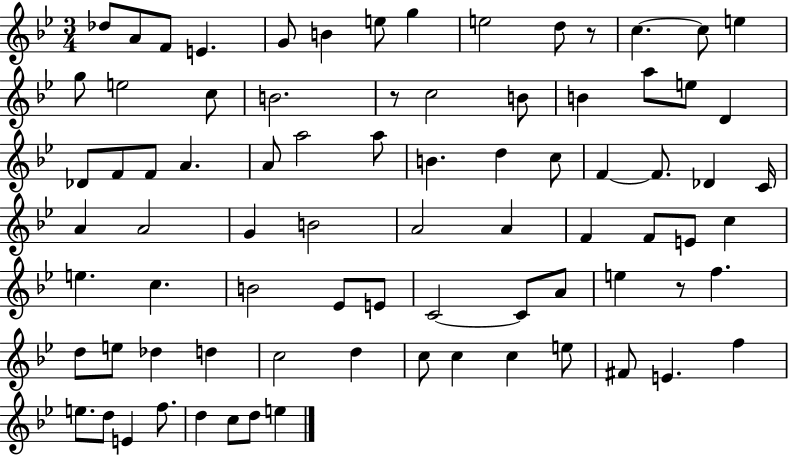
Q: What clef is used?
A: treble